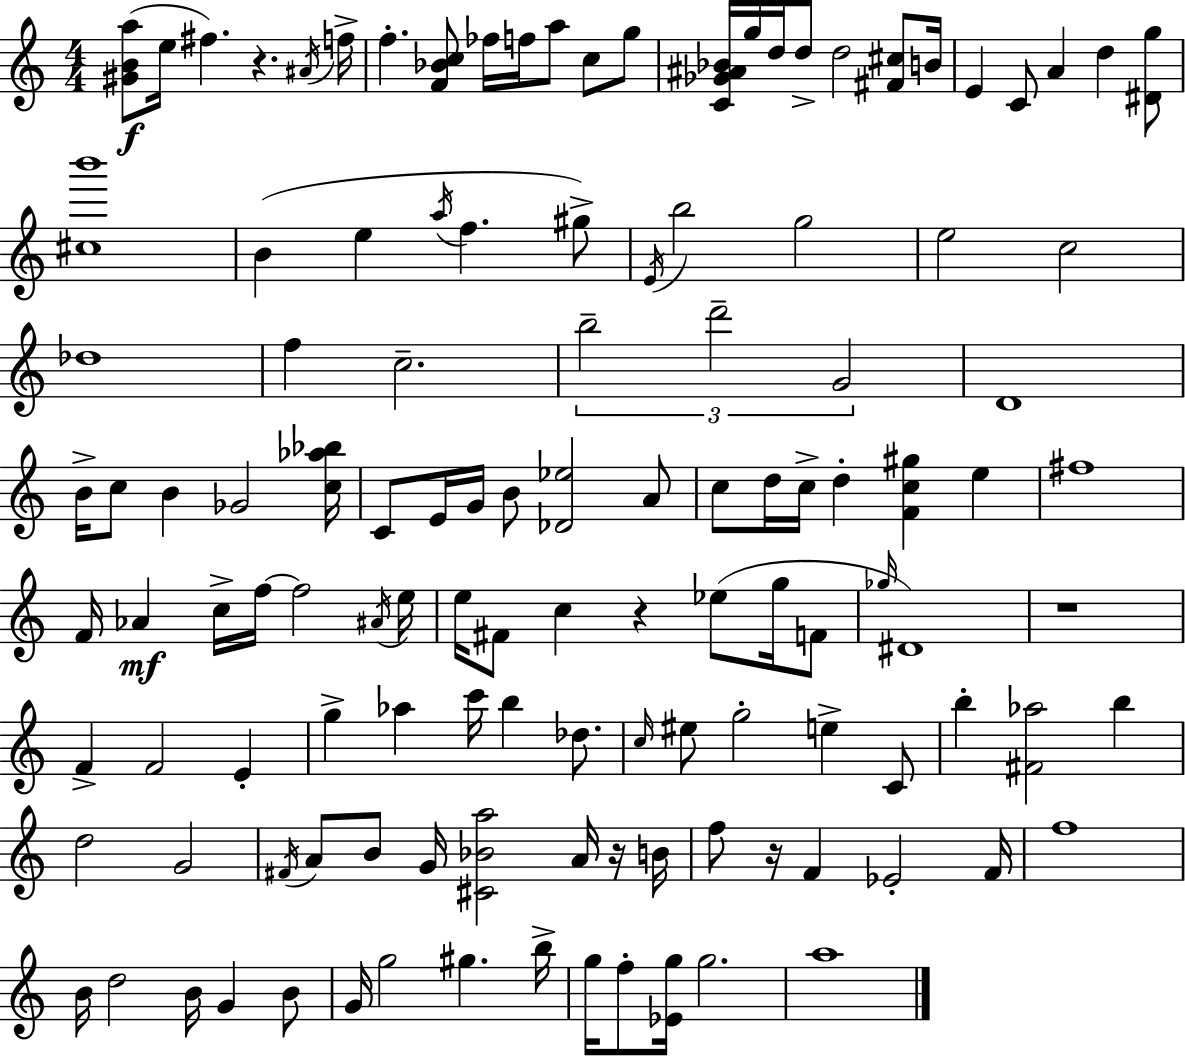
{
  \clef treble
  \numericTimeSignature
  \time 4/4
  \key c \major
  <gis' b' a''>8(\f e''16 fis''4.) r4. \acciaccatura { ais'16 } f''16-> | f''4.-. <f' bes' c''>8 fes''16 f''16 a''8 c''8 g''8 | <c' ges' ais' bes'>16 g''16 d''16 d''8-> d''2 <fis' cis''>8 b'16 | e'4 c'8 a'4 d''4 <dis' g''>8 | \break <cis'' b'''>1 | b'4( e''4 \acciaccatura { a''16 } f''4. gis''8->) | \acciaccatura { e'16 } b''2 g''2 | e''2 c''2 | \break des''1 | f''4 c''2.-- | \tuplet 3/2 { b''2-- d'''2-- g'2 } | d'1 | \break b'16-> c''8 b'4 ges'2 <c'' aes'' bes''>16 | c'8 e'16 g'16 b'8 <des' ees''>2 a'8 | c''8 d''16 c''16-> d''4-. <f' c'' gis''>4 e''4 | fis''1 | \break f'16 aes'4\mf c''16-> f''16~ f''2 \acciaccatura { ais'16 } e''16 | e''16 fis'8 c''4 r4 ees''8( g''16 f'8 | \grace { ges''16 } dis'1) | r1 | \break f'4-> f'2 e'4-. | g''4-> aes''4 c'''16 b''4 des''8. | \grace { c''16 } eis''8 g''2-. e''4-> c'8 | b''4-. <fis' aes''>2 b''4 | \break d''2 g'2 | \acciaccatura { fis'16 } a'8 b'8 g'16 <cis' bes' a''>2 a'16 r16 b'16 | f''8 r16 f'4 ees'2-. f'16 | f''1 | \break b'16 d''2 b'16 g'4 b'8 | g'16 g''2 gis''4. b''16-> | g''16 f''8-. <ees' g''>16 g''2. | a''1 | \break \bar "|."
}